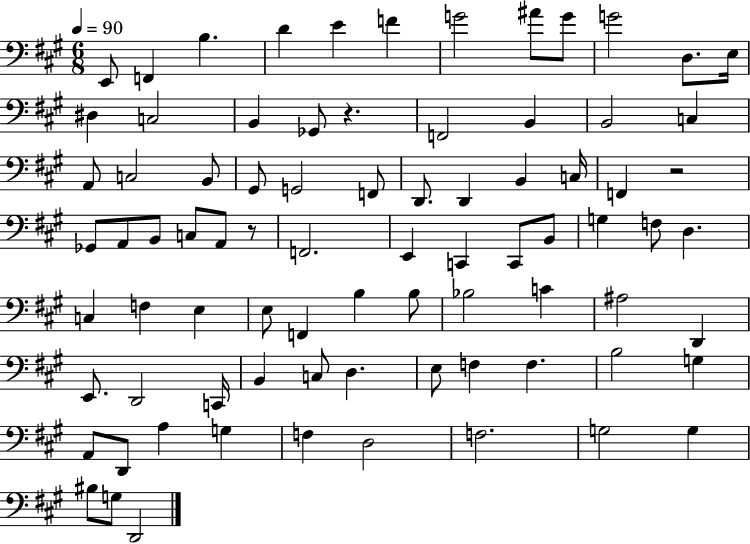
X:1
T:
M:6/8
L:1/8
Q:1/4=90
K:A clef=bass
E,, =F,,2 B,3 | D2 E2 =F2 | =G4 ^A =G | =G4 D,3/2 E,/2 |
^D,2 =C,4 | B,,2 _G,, z3 | =F,,4 B,,2 | B,,4 =C,2 |
A,, =C,4 B,, | G,, =G,,4 =F,, | D,,3/2 D,,2 B,,2 =C,/2 | =F,,2 z4 |
_G,, A,, B,, =C, A,, z | =F,,6 | E,,2 =C,,2 =C,, B,, | =G,2 =F, D,3 |
=C,2 =F,2 E,2 | E, =F,,2 B,2 B, | _B,4 =C2 | ^A,4 D,,2 |
E,,3/2 D,,4 =C,,/2 | B,,2 =C, D,3 | E, =F,2 =F,3 | B,4 =G,2 |
A,, D,, A,2 =G,2 | =F,2 D,4 | =F,6 | =G,4 =G,2 |
^B, =G, D,,4 |]